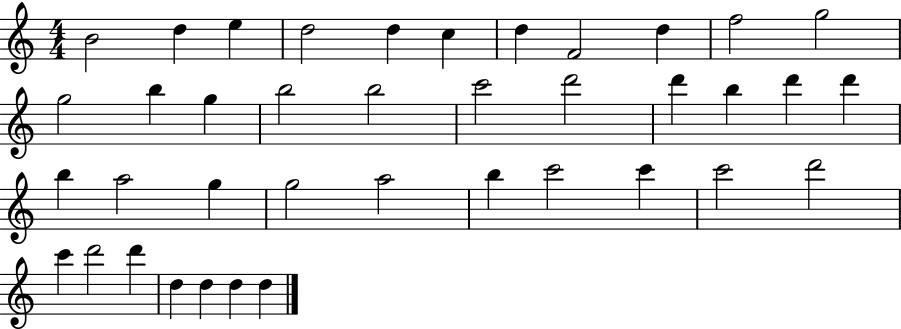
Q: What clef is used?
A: treble